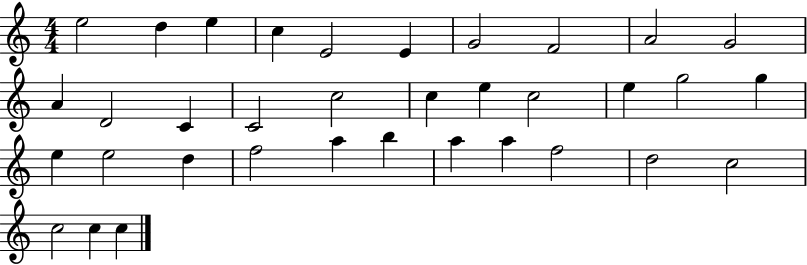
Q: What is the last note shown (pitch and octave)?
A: C5